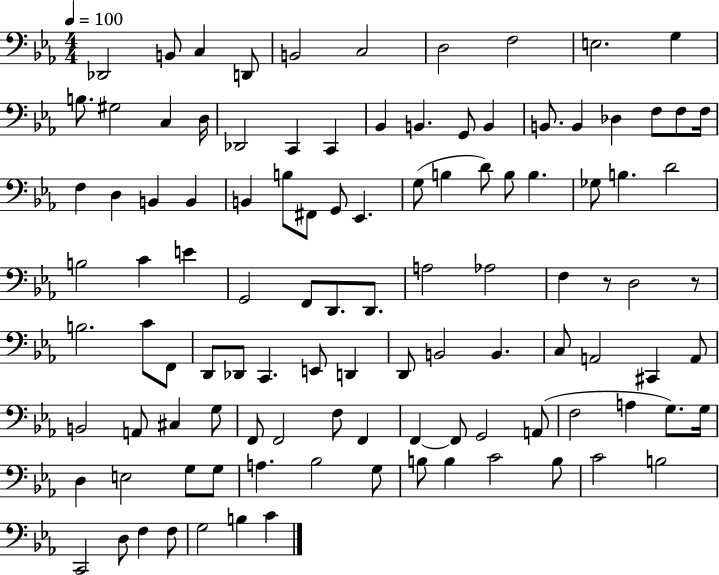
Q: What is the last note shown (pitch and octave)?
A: C4